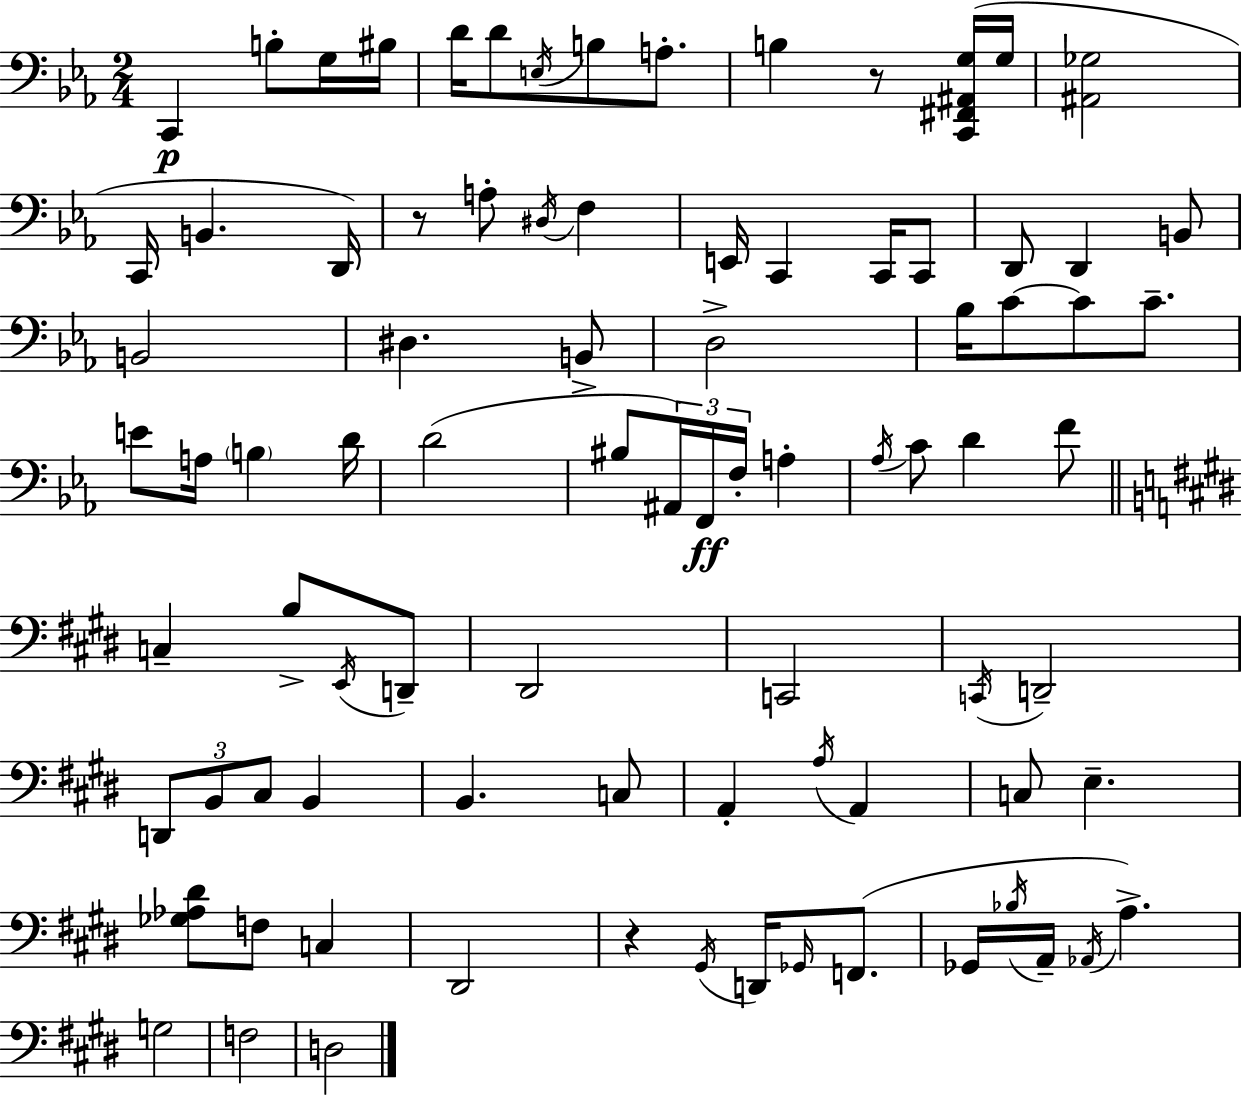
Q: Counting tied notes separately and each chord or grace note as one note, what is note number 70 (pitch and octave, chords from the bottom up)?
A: C3